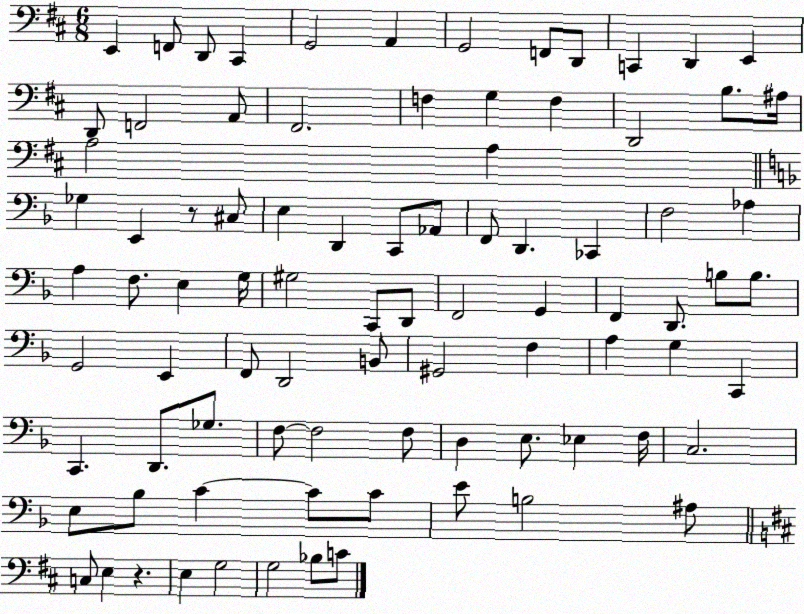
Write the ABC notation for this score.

X:1
T:
M:6/8
L:1/8
K:D clef=bass
E,,2 =F,, D,, C,,2 | G,,4 A,,2 | G,,4 =F,, D,, | =C,,2 D,,2 E,,2 |
D,, =F,,4 A,, | F,,6 | =F,2 G,2 =F,2 | D,,4 B,3/2 ^A,/2 |
A,4 A,2 ||
K:F clef=bass
_G,2 E,,2 z ^C, | E,2 D,,2 C,, _A,, | F,, D,,3 _C,,2 | F,4 _A,2 |
A,2 F,3/2 E,2 G,/2 | ^G,4 C,, D,, | F,,4 G,,2 | F,,2 D,,3/2 =B, =B,3/2 |
G,,4 E,,2 | F,, D,,4 =B,, | ^G,,4 F,2 | A,2 G,2 C,,2 |
C,,3 D,,3/2 _G,3/2 | F,- F,4 F, | D,2 E,3/2 _E,2 F,/2 | C,6 |
E, B, C2- C C | E =B,4 ^A, ||
K:D clef=bass
=C, E,2 z3 | E,2 G,4 | G,4 _B, =C |]